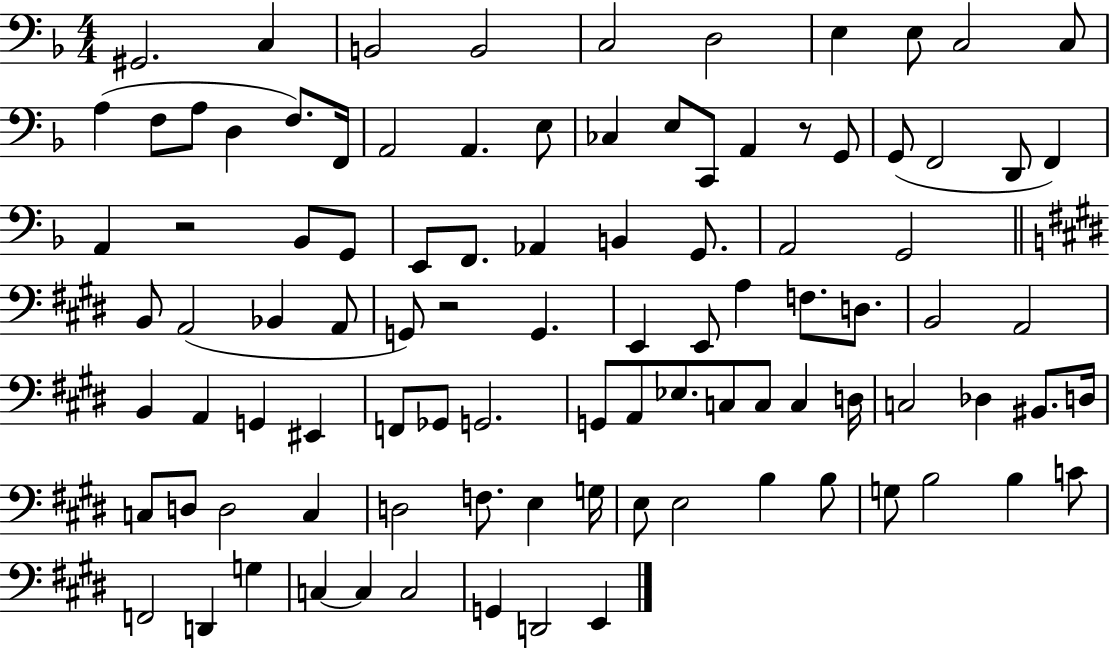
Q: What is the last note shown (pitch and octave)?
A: E2